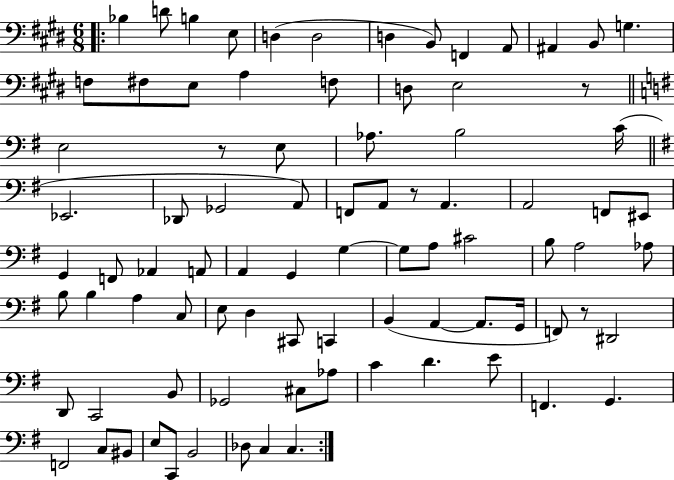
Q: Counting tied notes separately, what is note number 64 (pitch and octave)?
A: C2